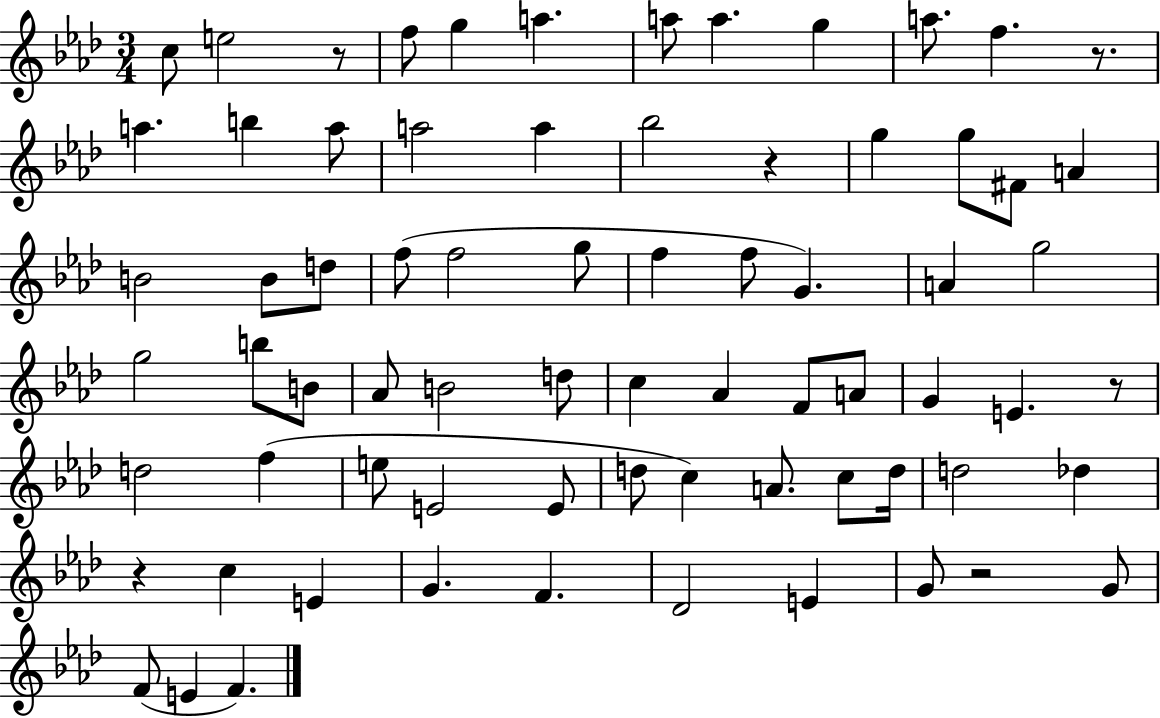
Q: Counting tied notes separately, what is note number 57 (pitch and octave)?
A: E4